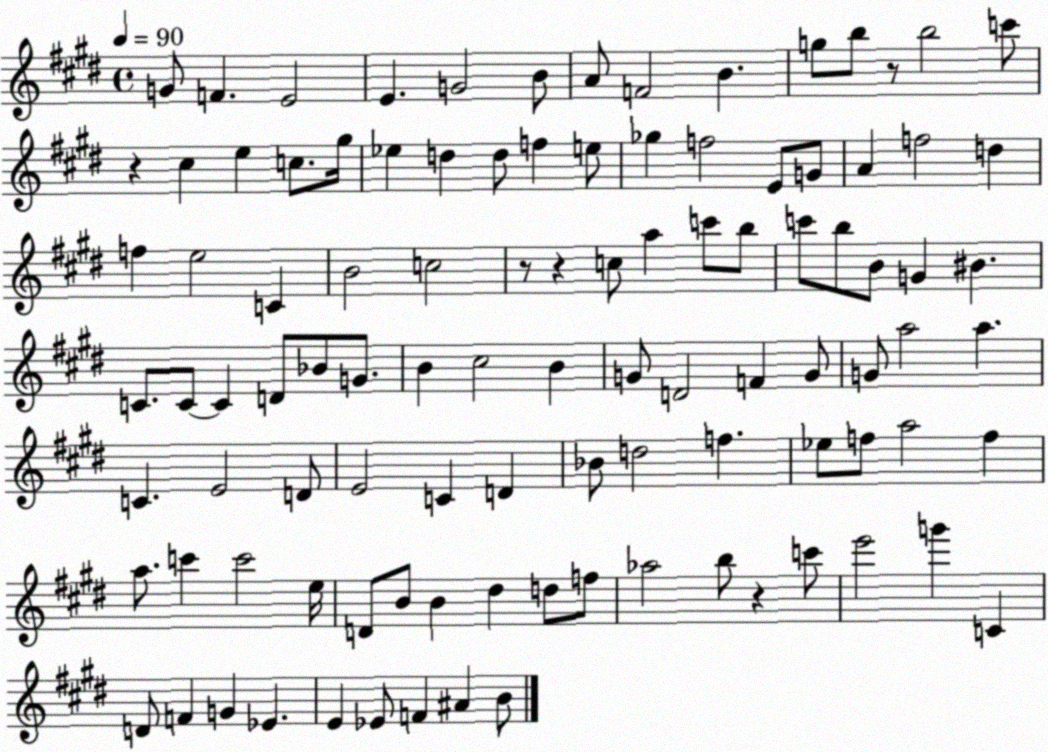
X:1
T:
M:C
L:1/8
Q:1/4=90
K:E
=G =F3 E4 | E3 =G4 B | A =F4 B3 | =g b z b4 =c' |
z2 c2 e2 =c3/2 g/2 | _e2 =d2 =d =f2 =e | _g2 =f4 E =G | A2 =f4 =d2 |
=f2 e4 =C2 | B4 =c4 | z z2 =c a2 =c' b | =c' b B =G2 ^B3 |
=C3/2 =C- =C2 =D _B =G3/2 | B2 c4 B2 | =G =D4 =F2 =G | =G a4 a3 |
=C3 E4 =D | E4 =C2 =D2 | _B =d4 =f3 | _e =f a4 =f2 |
a3/2 =c'2 =c'4 e/2 | =D B B2 ^d2 =d =f | _a4 b z2 =c' | e'4 =g'2 =C2 |
=D =F2 =G2 _E3 | E2 _E =F2 ^A2 B |]